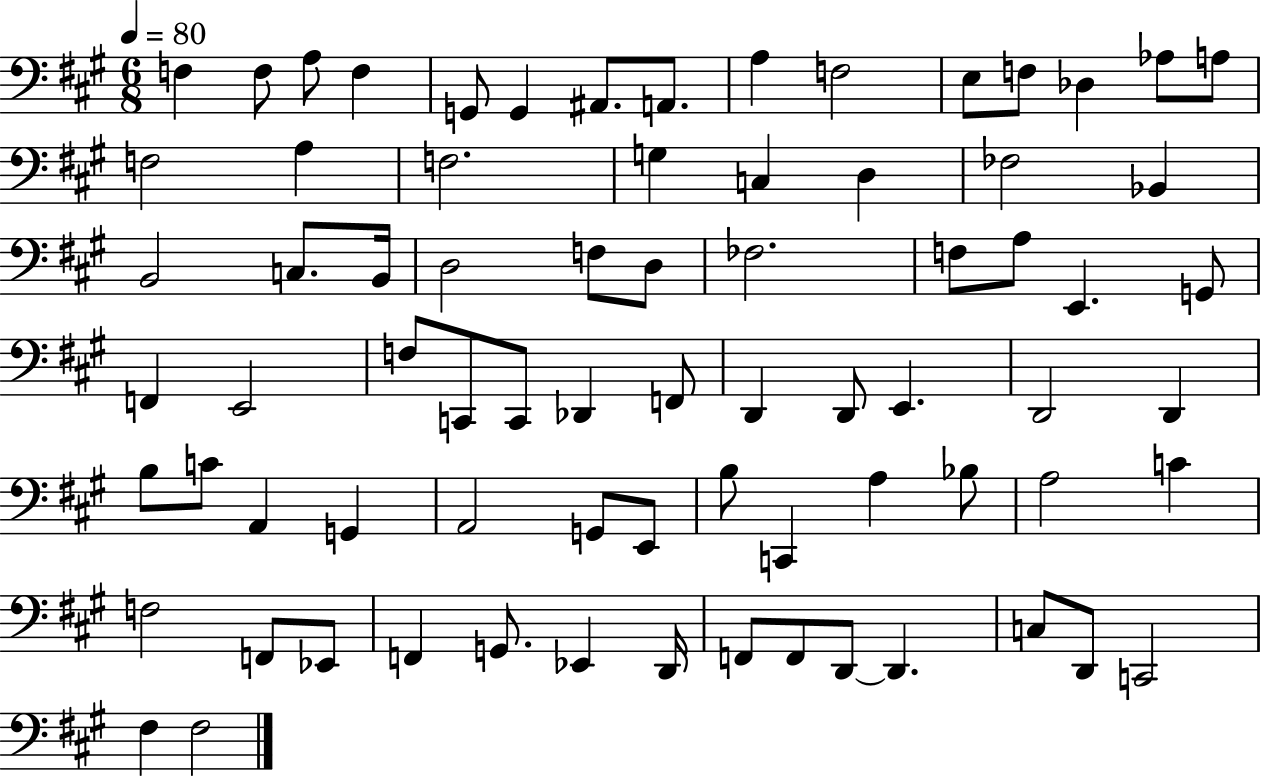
X:1
T:
M:6/8
L:1/8
Q:1/4=80
K:A clef=bass
=F,2 =F, A, =F,2 | =G,, =G,,2 ^A,,3/2 =A,,3/2 | A,2 =F,4 | E, =F, _D,2 _A, =A, |
=F,4 A,2 | =F,6 | =G,2 =C,2 D,2 | _F,4 _B,,2 |
B,,4 =C,3/2 B,,/2 | D,4 =F, D, | _F,6 | =F, A, E,,3 =G,, |
=F,,2 E,,4 | =F, =C,, =C,, _D,,2 =F,, | D,,2 D,, E,,3 | D,,4 D,,2 |
B, =C A,,2 =G,,2 | A,,4 =G,, E,, | B, =C,,2 A,2 _B, | A,4 =C2 |
=F,4 =F,, _E,, | =F,,2 =G,,3/2 _E,,2 D,,/2 | =F,, =F,, D,,- D,,3 | =C, D,, =C,,4 |
F,2 F,4 |]